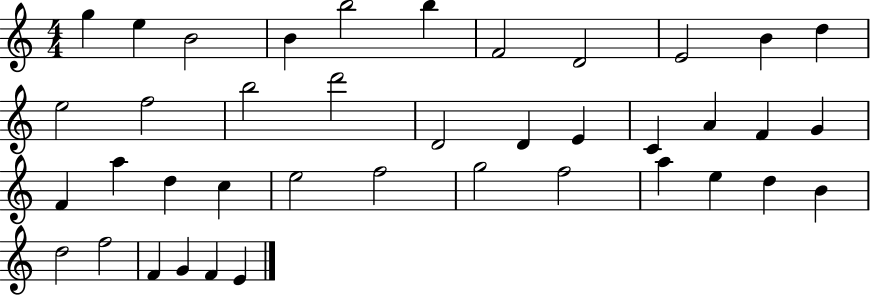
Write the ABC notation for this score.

X:1
T:
M:4/4
L:1/8
K:C
g2 e2 B4 | B2 b4 b2 | F4 D4 | E4 B2 d2 |
e4 f4 | b4 d'4 | D4 D2 E2 | C2 A2 F2 G2 |
F2 a2 d2 c2 | e4 f4 | g4 f4 | a2 e2 d2 B2 |
d4 f4 | F2 G2 F2 E2 |]